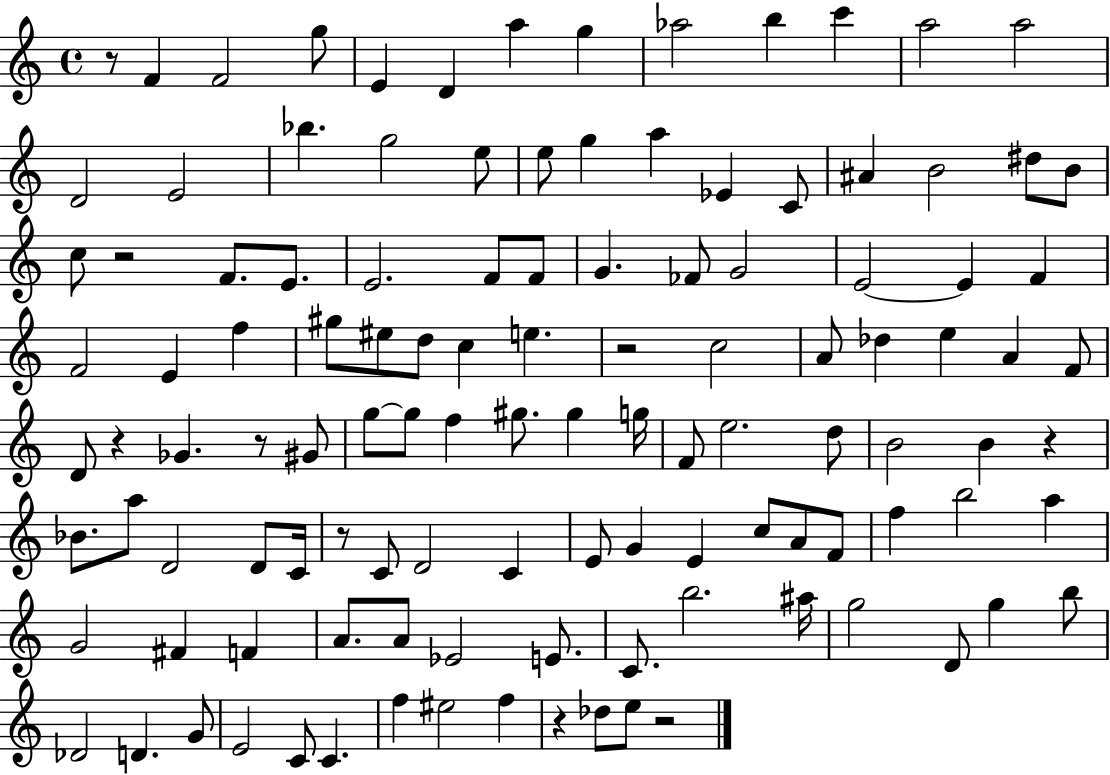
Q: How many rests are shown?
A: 9